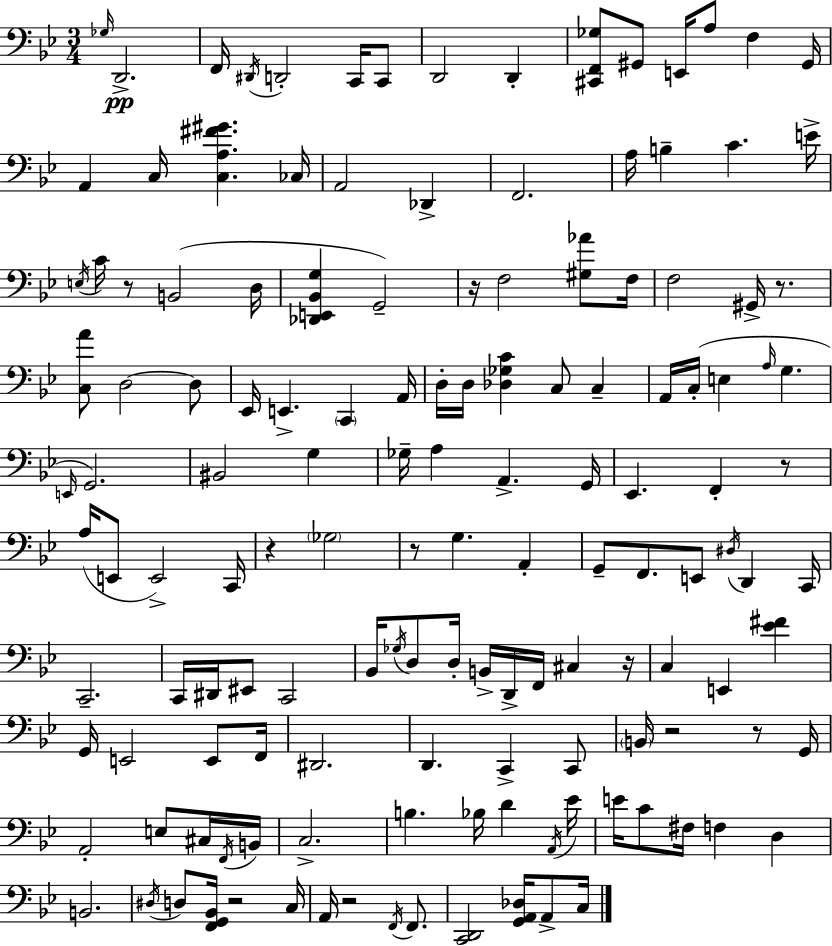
X:1
T:
M:3/4
L:1/8
K:Bb clef=bass
{_G,/2} !pp!!accent!D,,6 | F,,/2 {/^D,,/2} .=D,,4 C,,/2 C,, | D,,4 .D,,2 | [^C,,F,,_G,] ^G,, =E,,/2 A, F,2 ^G,,/2 |
A,,2 C,/2 [C,A,^F^G]3 _C,/2 | A,,4 !accent!_D,,2 | F,,6 | A,/2 !tenuto!=B,2 C3 !accent!=E/2 |
{/=E,/2} C/2 z (=B,,4 D,/2 | [_D,,=E,,B,,G,]2 !tenuto!G,,4) | z/2 F,4 [^G,_A] F,/2 | F,4 !accent!^G,,/2 z3/2 |
[C,A] D,4- D, | E,,/2 !accent!=E,,3 C,,2 A,,/2 | .D,/2 D,/2 [_D,_G,C]2 C, !tenuto!C,2 | A,,/2 (.C,/2 =E,2 {A,/2} G,3 |
{=E,,/2} G,,6) | ^B,,4 G,2 | !tenuto!_G,/2 A,2 !accent!A,,3 =G,,/2 | E,,3 .F,,2 z |
(A,/2 =E,, !accent!=E,,4) C,,/2 | z2 _G,4 | z G,3 .A,,2 | !tenuto!G,, F,,3/2 =E,, {/^D,/2} =D,,2 C,,/2 |
!tenuto!C,,6 | C,,/2 ^D,,/2 ^E,, C,,4 | B,,/2 {/_G,/2} D, .D,/2 !accent!=B,,/2 !accent!D,,/2 F,,/2 ^C,2 z/2 | C,2 =E,,2 [_E^F]2 |
G,,/2 =E,,4 =E,, F,,/2 | ^D,,6 | D,,3 !accent!C,,2 C,, | =B,,/2 z4 z G,,/2 |
.A,,4 =E, ^C,/2 {/F,,/2} =B,,/2 | !accent!C,6 | =B,3 _B,/2 D2 {/A,,/2} E/2 | =E/2 C ^F,/2 =F,2 D,2 |
=B,,6 | {/^D,/2} =D, [F,,G,,B,,]/2 z4 C,/2 | A,,/2 z4 {/F,,/2} F,,3/2 | [C,,D,,]4 [G,,A,,_D,]/2 !accent!A,, C,/2 |]